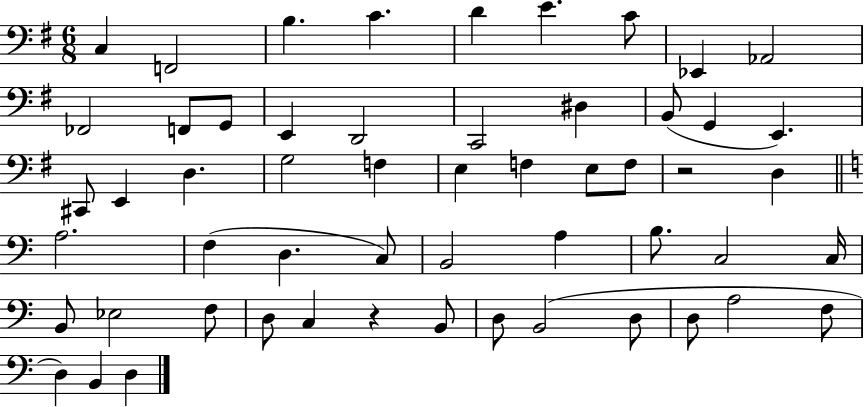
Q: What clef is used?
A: bass